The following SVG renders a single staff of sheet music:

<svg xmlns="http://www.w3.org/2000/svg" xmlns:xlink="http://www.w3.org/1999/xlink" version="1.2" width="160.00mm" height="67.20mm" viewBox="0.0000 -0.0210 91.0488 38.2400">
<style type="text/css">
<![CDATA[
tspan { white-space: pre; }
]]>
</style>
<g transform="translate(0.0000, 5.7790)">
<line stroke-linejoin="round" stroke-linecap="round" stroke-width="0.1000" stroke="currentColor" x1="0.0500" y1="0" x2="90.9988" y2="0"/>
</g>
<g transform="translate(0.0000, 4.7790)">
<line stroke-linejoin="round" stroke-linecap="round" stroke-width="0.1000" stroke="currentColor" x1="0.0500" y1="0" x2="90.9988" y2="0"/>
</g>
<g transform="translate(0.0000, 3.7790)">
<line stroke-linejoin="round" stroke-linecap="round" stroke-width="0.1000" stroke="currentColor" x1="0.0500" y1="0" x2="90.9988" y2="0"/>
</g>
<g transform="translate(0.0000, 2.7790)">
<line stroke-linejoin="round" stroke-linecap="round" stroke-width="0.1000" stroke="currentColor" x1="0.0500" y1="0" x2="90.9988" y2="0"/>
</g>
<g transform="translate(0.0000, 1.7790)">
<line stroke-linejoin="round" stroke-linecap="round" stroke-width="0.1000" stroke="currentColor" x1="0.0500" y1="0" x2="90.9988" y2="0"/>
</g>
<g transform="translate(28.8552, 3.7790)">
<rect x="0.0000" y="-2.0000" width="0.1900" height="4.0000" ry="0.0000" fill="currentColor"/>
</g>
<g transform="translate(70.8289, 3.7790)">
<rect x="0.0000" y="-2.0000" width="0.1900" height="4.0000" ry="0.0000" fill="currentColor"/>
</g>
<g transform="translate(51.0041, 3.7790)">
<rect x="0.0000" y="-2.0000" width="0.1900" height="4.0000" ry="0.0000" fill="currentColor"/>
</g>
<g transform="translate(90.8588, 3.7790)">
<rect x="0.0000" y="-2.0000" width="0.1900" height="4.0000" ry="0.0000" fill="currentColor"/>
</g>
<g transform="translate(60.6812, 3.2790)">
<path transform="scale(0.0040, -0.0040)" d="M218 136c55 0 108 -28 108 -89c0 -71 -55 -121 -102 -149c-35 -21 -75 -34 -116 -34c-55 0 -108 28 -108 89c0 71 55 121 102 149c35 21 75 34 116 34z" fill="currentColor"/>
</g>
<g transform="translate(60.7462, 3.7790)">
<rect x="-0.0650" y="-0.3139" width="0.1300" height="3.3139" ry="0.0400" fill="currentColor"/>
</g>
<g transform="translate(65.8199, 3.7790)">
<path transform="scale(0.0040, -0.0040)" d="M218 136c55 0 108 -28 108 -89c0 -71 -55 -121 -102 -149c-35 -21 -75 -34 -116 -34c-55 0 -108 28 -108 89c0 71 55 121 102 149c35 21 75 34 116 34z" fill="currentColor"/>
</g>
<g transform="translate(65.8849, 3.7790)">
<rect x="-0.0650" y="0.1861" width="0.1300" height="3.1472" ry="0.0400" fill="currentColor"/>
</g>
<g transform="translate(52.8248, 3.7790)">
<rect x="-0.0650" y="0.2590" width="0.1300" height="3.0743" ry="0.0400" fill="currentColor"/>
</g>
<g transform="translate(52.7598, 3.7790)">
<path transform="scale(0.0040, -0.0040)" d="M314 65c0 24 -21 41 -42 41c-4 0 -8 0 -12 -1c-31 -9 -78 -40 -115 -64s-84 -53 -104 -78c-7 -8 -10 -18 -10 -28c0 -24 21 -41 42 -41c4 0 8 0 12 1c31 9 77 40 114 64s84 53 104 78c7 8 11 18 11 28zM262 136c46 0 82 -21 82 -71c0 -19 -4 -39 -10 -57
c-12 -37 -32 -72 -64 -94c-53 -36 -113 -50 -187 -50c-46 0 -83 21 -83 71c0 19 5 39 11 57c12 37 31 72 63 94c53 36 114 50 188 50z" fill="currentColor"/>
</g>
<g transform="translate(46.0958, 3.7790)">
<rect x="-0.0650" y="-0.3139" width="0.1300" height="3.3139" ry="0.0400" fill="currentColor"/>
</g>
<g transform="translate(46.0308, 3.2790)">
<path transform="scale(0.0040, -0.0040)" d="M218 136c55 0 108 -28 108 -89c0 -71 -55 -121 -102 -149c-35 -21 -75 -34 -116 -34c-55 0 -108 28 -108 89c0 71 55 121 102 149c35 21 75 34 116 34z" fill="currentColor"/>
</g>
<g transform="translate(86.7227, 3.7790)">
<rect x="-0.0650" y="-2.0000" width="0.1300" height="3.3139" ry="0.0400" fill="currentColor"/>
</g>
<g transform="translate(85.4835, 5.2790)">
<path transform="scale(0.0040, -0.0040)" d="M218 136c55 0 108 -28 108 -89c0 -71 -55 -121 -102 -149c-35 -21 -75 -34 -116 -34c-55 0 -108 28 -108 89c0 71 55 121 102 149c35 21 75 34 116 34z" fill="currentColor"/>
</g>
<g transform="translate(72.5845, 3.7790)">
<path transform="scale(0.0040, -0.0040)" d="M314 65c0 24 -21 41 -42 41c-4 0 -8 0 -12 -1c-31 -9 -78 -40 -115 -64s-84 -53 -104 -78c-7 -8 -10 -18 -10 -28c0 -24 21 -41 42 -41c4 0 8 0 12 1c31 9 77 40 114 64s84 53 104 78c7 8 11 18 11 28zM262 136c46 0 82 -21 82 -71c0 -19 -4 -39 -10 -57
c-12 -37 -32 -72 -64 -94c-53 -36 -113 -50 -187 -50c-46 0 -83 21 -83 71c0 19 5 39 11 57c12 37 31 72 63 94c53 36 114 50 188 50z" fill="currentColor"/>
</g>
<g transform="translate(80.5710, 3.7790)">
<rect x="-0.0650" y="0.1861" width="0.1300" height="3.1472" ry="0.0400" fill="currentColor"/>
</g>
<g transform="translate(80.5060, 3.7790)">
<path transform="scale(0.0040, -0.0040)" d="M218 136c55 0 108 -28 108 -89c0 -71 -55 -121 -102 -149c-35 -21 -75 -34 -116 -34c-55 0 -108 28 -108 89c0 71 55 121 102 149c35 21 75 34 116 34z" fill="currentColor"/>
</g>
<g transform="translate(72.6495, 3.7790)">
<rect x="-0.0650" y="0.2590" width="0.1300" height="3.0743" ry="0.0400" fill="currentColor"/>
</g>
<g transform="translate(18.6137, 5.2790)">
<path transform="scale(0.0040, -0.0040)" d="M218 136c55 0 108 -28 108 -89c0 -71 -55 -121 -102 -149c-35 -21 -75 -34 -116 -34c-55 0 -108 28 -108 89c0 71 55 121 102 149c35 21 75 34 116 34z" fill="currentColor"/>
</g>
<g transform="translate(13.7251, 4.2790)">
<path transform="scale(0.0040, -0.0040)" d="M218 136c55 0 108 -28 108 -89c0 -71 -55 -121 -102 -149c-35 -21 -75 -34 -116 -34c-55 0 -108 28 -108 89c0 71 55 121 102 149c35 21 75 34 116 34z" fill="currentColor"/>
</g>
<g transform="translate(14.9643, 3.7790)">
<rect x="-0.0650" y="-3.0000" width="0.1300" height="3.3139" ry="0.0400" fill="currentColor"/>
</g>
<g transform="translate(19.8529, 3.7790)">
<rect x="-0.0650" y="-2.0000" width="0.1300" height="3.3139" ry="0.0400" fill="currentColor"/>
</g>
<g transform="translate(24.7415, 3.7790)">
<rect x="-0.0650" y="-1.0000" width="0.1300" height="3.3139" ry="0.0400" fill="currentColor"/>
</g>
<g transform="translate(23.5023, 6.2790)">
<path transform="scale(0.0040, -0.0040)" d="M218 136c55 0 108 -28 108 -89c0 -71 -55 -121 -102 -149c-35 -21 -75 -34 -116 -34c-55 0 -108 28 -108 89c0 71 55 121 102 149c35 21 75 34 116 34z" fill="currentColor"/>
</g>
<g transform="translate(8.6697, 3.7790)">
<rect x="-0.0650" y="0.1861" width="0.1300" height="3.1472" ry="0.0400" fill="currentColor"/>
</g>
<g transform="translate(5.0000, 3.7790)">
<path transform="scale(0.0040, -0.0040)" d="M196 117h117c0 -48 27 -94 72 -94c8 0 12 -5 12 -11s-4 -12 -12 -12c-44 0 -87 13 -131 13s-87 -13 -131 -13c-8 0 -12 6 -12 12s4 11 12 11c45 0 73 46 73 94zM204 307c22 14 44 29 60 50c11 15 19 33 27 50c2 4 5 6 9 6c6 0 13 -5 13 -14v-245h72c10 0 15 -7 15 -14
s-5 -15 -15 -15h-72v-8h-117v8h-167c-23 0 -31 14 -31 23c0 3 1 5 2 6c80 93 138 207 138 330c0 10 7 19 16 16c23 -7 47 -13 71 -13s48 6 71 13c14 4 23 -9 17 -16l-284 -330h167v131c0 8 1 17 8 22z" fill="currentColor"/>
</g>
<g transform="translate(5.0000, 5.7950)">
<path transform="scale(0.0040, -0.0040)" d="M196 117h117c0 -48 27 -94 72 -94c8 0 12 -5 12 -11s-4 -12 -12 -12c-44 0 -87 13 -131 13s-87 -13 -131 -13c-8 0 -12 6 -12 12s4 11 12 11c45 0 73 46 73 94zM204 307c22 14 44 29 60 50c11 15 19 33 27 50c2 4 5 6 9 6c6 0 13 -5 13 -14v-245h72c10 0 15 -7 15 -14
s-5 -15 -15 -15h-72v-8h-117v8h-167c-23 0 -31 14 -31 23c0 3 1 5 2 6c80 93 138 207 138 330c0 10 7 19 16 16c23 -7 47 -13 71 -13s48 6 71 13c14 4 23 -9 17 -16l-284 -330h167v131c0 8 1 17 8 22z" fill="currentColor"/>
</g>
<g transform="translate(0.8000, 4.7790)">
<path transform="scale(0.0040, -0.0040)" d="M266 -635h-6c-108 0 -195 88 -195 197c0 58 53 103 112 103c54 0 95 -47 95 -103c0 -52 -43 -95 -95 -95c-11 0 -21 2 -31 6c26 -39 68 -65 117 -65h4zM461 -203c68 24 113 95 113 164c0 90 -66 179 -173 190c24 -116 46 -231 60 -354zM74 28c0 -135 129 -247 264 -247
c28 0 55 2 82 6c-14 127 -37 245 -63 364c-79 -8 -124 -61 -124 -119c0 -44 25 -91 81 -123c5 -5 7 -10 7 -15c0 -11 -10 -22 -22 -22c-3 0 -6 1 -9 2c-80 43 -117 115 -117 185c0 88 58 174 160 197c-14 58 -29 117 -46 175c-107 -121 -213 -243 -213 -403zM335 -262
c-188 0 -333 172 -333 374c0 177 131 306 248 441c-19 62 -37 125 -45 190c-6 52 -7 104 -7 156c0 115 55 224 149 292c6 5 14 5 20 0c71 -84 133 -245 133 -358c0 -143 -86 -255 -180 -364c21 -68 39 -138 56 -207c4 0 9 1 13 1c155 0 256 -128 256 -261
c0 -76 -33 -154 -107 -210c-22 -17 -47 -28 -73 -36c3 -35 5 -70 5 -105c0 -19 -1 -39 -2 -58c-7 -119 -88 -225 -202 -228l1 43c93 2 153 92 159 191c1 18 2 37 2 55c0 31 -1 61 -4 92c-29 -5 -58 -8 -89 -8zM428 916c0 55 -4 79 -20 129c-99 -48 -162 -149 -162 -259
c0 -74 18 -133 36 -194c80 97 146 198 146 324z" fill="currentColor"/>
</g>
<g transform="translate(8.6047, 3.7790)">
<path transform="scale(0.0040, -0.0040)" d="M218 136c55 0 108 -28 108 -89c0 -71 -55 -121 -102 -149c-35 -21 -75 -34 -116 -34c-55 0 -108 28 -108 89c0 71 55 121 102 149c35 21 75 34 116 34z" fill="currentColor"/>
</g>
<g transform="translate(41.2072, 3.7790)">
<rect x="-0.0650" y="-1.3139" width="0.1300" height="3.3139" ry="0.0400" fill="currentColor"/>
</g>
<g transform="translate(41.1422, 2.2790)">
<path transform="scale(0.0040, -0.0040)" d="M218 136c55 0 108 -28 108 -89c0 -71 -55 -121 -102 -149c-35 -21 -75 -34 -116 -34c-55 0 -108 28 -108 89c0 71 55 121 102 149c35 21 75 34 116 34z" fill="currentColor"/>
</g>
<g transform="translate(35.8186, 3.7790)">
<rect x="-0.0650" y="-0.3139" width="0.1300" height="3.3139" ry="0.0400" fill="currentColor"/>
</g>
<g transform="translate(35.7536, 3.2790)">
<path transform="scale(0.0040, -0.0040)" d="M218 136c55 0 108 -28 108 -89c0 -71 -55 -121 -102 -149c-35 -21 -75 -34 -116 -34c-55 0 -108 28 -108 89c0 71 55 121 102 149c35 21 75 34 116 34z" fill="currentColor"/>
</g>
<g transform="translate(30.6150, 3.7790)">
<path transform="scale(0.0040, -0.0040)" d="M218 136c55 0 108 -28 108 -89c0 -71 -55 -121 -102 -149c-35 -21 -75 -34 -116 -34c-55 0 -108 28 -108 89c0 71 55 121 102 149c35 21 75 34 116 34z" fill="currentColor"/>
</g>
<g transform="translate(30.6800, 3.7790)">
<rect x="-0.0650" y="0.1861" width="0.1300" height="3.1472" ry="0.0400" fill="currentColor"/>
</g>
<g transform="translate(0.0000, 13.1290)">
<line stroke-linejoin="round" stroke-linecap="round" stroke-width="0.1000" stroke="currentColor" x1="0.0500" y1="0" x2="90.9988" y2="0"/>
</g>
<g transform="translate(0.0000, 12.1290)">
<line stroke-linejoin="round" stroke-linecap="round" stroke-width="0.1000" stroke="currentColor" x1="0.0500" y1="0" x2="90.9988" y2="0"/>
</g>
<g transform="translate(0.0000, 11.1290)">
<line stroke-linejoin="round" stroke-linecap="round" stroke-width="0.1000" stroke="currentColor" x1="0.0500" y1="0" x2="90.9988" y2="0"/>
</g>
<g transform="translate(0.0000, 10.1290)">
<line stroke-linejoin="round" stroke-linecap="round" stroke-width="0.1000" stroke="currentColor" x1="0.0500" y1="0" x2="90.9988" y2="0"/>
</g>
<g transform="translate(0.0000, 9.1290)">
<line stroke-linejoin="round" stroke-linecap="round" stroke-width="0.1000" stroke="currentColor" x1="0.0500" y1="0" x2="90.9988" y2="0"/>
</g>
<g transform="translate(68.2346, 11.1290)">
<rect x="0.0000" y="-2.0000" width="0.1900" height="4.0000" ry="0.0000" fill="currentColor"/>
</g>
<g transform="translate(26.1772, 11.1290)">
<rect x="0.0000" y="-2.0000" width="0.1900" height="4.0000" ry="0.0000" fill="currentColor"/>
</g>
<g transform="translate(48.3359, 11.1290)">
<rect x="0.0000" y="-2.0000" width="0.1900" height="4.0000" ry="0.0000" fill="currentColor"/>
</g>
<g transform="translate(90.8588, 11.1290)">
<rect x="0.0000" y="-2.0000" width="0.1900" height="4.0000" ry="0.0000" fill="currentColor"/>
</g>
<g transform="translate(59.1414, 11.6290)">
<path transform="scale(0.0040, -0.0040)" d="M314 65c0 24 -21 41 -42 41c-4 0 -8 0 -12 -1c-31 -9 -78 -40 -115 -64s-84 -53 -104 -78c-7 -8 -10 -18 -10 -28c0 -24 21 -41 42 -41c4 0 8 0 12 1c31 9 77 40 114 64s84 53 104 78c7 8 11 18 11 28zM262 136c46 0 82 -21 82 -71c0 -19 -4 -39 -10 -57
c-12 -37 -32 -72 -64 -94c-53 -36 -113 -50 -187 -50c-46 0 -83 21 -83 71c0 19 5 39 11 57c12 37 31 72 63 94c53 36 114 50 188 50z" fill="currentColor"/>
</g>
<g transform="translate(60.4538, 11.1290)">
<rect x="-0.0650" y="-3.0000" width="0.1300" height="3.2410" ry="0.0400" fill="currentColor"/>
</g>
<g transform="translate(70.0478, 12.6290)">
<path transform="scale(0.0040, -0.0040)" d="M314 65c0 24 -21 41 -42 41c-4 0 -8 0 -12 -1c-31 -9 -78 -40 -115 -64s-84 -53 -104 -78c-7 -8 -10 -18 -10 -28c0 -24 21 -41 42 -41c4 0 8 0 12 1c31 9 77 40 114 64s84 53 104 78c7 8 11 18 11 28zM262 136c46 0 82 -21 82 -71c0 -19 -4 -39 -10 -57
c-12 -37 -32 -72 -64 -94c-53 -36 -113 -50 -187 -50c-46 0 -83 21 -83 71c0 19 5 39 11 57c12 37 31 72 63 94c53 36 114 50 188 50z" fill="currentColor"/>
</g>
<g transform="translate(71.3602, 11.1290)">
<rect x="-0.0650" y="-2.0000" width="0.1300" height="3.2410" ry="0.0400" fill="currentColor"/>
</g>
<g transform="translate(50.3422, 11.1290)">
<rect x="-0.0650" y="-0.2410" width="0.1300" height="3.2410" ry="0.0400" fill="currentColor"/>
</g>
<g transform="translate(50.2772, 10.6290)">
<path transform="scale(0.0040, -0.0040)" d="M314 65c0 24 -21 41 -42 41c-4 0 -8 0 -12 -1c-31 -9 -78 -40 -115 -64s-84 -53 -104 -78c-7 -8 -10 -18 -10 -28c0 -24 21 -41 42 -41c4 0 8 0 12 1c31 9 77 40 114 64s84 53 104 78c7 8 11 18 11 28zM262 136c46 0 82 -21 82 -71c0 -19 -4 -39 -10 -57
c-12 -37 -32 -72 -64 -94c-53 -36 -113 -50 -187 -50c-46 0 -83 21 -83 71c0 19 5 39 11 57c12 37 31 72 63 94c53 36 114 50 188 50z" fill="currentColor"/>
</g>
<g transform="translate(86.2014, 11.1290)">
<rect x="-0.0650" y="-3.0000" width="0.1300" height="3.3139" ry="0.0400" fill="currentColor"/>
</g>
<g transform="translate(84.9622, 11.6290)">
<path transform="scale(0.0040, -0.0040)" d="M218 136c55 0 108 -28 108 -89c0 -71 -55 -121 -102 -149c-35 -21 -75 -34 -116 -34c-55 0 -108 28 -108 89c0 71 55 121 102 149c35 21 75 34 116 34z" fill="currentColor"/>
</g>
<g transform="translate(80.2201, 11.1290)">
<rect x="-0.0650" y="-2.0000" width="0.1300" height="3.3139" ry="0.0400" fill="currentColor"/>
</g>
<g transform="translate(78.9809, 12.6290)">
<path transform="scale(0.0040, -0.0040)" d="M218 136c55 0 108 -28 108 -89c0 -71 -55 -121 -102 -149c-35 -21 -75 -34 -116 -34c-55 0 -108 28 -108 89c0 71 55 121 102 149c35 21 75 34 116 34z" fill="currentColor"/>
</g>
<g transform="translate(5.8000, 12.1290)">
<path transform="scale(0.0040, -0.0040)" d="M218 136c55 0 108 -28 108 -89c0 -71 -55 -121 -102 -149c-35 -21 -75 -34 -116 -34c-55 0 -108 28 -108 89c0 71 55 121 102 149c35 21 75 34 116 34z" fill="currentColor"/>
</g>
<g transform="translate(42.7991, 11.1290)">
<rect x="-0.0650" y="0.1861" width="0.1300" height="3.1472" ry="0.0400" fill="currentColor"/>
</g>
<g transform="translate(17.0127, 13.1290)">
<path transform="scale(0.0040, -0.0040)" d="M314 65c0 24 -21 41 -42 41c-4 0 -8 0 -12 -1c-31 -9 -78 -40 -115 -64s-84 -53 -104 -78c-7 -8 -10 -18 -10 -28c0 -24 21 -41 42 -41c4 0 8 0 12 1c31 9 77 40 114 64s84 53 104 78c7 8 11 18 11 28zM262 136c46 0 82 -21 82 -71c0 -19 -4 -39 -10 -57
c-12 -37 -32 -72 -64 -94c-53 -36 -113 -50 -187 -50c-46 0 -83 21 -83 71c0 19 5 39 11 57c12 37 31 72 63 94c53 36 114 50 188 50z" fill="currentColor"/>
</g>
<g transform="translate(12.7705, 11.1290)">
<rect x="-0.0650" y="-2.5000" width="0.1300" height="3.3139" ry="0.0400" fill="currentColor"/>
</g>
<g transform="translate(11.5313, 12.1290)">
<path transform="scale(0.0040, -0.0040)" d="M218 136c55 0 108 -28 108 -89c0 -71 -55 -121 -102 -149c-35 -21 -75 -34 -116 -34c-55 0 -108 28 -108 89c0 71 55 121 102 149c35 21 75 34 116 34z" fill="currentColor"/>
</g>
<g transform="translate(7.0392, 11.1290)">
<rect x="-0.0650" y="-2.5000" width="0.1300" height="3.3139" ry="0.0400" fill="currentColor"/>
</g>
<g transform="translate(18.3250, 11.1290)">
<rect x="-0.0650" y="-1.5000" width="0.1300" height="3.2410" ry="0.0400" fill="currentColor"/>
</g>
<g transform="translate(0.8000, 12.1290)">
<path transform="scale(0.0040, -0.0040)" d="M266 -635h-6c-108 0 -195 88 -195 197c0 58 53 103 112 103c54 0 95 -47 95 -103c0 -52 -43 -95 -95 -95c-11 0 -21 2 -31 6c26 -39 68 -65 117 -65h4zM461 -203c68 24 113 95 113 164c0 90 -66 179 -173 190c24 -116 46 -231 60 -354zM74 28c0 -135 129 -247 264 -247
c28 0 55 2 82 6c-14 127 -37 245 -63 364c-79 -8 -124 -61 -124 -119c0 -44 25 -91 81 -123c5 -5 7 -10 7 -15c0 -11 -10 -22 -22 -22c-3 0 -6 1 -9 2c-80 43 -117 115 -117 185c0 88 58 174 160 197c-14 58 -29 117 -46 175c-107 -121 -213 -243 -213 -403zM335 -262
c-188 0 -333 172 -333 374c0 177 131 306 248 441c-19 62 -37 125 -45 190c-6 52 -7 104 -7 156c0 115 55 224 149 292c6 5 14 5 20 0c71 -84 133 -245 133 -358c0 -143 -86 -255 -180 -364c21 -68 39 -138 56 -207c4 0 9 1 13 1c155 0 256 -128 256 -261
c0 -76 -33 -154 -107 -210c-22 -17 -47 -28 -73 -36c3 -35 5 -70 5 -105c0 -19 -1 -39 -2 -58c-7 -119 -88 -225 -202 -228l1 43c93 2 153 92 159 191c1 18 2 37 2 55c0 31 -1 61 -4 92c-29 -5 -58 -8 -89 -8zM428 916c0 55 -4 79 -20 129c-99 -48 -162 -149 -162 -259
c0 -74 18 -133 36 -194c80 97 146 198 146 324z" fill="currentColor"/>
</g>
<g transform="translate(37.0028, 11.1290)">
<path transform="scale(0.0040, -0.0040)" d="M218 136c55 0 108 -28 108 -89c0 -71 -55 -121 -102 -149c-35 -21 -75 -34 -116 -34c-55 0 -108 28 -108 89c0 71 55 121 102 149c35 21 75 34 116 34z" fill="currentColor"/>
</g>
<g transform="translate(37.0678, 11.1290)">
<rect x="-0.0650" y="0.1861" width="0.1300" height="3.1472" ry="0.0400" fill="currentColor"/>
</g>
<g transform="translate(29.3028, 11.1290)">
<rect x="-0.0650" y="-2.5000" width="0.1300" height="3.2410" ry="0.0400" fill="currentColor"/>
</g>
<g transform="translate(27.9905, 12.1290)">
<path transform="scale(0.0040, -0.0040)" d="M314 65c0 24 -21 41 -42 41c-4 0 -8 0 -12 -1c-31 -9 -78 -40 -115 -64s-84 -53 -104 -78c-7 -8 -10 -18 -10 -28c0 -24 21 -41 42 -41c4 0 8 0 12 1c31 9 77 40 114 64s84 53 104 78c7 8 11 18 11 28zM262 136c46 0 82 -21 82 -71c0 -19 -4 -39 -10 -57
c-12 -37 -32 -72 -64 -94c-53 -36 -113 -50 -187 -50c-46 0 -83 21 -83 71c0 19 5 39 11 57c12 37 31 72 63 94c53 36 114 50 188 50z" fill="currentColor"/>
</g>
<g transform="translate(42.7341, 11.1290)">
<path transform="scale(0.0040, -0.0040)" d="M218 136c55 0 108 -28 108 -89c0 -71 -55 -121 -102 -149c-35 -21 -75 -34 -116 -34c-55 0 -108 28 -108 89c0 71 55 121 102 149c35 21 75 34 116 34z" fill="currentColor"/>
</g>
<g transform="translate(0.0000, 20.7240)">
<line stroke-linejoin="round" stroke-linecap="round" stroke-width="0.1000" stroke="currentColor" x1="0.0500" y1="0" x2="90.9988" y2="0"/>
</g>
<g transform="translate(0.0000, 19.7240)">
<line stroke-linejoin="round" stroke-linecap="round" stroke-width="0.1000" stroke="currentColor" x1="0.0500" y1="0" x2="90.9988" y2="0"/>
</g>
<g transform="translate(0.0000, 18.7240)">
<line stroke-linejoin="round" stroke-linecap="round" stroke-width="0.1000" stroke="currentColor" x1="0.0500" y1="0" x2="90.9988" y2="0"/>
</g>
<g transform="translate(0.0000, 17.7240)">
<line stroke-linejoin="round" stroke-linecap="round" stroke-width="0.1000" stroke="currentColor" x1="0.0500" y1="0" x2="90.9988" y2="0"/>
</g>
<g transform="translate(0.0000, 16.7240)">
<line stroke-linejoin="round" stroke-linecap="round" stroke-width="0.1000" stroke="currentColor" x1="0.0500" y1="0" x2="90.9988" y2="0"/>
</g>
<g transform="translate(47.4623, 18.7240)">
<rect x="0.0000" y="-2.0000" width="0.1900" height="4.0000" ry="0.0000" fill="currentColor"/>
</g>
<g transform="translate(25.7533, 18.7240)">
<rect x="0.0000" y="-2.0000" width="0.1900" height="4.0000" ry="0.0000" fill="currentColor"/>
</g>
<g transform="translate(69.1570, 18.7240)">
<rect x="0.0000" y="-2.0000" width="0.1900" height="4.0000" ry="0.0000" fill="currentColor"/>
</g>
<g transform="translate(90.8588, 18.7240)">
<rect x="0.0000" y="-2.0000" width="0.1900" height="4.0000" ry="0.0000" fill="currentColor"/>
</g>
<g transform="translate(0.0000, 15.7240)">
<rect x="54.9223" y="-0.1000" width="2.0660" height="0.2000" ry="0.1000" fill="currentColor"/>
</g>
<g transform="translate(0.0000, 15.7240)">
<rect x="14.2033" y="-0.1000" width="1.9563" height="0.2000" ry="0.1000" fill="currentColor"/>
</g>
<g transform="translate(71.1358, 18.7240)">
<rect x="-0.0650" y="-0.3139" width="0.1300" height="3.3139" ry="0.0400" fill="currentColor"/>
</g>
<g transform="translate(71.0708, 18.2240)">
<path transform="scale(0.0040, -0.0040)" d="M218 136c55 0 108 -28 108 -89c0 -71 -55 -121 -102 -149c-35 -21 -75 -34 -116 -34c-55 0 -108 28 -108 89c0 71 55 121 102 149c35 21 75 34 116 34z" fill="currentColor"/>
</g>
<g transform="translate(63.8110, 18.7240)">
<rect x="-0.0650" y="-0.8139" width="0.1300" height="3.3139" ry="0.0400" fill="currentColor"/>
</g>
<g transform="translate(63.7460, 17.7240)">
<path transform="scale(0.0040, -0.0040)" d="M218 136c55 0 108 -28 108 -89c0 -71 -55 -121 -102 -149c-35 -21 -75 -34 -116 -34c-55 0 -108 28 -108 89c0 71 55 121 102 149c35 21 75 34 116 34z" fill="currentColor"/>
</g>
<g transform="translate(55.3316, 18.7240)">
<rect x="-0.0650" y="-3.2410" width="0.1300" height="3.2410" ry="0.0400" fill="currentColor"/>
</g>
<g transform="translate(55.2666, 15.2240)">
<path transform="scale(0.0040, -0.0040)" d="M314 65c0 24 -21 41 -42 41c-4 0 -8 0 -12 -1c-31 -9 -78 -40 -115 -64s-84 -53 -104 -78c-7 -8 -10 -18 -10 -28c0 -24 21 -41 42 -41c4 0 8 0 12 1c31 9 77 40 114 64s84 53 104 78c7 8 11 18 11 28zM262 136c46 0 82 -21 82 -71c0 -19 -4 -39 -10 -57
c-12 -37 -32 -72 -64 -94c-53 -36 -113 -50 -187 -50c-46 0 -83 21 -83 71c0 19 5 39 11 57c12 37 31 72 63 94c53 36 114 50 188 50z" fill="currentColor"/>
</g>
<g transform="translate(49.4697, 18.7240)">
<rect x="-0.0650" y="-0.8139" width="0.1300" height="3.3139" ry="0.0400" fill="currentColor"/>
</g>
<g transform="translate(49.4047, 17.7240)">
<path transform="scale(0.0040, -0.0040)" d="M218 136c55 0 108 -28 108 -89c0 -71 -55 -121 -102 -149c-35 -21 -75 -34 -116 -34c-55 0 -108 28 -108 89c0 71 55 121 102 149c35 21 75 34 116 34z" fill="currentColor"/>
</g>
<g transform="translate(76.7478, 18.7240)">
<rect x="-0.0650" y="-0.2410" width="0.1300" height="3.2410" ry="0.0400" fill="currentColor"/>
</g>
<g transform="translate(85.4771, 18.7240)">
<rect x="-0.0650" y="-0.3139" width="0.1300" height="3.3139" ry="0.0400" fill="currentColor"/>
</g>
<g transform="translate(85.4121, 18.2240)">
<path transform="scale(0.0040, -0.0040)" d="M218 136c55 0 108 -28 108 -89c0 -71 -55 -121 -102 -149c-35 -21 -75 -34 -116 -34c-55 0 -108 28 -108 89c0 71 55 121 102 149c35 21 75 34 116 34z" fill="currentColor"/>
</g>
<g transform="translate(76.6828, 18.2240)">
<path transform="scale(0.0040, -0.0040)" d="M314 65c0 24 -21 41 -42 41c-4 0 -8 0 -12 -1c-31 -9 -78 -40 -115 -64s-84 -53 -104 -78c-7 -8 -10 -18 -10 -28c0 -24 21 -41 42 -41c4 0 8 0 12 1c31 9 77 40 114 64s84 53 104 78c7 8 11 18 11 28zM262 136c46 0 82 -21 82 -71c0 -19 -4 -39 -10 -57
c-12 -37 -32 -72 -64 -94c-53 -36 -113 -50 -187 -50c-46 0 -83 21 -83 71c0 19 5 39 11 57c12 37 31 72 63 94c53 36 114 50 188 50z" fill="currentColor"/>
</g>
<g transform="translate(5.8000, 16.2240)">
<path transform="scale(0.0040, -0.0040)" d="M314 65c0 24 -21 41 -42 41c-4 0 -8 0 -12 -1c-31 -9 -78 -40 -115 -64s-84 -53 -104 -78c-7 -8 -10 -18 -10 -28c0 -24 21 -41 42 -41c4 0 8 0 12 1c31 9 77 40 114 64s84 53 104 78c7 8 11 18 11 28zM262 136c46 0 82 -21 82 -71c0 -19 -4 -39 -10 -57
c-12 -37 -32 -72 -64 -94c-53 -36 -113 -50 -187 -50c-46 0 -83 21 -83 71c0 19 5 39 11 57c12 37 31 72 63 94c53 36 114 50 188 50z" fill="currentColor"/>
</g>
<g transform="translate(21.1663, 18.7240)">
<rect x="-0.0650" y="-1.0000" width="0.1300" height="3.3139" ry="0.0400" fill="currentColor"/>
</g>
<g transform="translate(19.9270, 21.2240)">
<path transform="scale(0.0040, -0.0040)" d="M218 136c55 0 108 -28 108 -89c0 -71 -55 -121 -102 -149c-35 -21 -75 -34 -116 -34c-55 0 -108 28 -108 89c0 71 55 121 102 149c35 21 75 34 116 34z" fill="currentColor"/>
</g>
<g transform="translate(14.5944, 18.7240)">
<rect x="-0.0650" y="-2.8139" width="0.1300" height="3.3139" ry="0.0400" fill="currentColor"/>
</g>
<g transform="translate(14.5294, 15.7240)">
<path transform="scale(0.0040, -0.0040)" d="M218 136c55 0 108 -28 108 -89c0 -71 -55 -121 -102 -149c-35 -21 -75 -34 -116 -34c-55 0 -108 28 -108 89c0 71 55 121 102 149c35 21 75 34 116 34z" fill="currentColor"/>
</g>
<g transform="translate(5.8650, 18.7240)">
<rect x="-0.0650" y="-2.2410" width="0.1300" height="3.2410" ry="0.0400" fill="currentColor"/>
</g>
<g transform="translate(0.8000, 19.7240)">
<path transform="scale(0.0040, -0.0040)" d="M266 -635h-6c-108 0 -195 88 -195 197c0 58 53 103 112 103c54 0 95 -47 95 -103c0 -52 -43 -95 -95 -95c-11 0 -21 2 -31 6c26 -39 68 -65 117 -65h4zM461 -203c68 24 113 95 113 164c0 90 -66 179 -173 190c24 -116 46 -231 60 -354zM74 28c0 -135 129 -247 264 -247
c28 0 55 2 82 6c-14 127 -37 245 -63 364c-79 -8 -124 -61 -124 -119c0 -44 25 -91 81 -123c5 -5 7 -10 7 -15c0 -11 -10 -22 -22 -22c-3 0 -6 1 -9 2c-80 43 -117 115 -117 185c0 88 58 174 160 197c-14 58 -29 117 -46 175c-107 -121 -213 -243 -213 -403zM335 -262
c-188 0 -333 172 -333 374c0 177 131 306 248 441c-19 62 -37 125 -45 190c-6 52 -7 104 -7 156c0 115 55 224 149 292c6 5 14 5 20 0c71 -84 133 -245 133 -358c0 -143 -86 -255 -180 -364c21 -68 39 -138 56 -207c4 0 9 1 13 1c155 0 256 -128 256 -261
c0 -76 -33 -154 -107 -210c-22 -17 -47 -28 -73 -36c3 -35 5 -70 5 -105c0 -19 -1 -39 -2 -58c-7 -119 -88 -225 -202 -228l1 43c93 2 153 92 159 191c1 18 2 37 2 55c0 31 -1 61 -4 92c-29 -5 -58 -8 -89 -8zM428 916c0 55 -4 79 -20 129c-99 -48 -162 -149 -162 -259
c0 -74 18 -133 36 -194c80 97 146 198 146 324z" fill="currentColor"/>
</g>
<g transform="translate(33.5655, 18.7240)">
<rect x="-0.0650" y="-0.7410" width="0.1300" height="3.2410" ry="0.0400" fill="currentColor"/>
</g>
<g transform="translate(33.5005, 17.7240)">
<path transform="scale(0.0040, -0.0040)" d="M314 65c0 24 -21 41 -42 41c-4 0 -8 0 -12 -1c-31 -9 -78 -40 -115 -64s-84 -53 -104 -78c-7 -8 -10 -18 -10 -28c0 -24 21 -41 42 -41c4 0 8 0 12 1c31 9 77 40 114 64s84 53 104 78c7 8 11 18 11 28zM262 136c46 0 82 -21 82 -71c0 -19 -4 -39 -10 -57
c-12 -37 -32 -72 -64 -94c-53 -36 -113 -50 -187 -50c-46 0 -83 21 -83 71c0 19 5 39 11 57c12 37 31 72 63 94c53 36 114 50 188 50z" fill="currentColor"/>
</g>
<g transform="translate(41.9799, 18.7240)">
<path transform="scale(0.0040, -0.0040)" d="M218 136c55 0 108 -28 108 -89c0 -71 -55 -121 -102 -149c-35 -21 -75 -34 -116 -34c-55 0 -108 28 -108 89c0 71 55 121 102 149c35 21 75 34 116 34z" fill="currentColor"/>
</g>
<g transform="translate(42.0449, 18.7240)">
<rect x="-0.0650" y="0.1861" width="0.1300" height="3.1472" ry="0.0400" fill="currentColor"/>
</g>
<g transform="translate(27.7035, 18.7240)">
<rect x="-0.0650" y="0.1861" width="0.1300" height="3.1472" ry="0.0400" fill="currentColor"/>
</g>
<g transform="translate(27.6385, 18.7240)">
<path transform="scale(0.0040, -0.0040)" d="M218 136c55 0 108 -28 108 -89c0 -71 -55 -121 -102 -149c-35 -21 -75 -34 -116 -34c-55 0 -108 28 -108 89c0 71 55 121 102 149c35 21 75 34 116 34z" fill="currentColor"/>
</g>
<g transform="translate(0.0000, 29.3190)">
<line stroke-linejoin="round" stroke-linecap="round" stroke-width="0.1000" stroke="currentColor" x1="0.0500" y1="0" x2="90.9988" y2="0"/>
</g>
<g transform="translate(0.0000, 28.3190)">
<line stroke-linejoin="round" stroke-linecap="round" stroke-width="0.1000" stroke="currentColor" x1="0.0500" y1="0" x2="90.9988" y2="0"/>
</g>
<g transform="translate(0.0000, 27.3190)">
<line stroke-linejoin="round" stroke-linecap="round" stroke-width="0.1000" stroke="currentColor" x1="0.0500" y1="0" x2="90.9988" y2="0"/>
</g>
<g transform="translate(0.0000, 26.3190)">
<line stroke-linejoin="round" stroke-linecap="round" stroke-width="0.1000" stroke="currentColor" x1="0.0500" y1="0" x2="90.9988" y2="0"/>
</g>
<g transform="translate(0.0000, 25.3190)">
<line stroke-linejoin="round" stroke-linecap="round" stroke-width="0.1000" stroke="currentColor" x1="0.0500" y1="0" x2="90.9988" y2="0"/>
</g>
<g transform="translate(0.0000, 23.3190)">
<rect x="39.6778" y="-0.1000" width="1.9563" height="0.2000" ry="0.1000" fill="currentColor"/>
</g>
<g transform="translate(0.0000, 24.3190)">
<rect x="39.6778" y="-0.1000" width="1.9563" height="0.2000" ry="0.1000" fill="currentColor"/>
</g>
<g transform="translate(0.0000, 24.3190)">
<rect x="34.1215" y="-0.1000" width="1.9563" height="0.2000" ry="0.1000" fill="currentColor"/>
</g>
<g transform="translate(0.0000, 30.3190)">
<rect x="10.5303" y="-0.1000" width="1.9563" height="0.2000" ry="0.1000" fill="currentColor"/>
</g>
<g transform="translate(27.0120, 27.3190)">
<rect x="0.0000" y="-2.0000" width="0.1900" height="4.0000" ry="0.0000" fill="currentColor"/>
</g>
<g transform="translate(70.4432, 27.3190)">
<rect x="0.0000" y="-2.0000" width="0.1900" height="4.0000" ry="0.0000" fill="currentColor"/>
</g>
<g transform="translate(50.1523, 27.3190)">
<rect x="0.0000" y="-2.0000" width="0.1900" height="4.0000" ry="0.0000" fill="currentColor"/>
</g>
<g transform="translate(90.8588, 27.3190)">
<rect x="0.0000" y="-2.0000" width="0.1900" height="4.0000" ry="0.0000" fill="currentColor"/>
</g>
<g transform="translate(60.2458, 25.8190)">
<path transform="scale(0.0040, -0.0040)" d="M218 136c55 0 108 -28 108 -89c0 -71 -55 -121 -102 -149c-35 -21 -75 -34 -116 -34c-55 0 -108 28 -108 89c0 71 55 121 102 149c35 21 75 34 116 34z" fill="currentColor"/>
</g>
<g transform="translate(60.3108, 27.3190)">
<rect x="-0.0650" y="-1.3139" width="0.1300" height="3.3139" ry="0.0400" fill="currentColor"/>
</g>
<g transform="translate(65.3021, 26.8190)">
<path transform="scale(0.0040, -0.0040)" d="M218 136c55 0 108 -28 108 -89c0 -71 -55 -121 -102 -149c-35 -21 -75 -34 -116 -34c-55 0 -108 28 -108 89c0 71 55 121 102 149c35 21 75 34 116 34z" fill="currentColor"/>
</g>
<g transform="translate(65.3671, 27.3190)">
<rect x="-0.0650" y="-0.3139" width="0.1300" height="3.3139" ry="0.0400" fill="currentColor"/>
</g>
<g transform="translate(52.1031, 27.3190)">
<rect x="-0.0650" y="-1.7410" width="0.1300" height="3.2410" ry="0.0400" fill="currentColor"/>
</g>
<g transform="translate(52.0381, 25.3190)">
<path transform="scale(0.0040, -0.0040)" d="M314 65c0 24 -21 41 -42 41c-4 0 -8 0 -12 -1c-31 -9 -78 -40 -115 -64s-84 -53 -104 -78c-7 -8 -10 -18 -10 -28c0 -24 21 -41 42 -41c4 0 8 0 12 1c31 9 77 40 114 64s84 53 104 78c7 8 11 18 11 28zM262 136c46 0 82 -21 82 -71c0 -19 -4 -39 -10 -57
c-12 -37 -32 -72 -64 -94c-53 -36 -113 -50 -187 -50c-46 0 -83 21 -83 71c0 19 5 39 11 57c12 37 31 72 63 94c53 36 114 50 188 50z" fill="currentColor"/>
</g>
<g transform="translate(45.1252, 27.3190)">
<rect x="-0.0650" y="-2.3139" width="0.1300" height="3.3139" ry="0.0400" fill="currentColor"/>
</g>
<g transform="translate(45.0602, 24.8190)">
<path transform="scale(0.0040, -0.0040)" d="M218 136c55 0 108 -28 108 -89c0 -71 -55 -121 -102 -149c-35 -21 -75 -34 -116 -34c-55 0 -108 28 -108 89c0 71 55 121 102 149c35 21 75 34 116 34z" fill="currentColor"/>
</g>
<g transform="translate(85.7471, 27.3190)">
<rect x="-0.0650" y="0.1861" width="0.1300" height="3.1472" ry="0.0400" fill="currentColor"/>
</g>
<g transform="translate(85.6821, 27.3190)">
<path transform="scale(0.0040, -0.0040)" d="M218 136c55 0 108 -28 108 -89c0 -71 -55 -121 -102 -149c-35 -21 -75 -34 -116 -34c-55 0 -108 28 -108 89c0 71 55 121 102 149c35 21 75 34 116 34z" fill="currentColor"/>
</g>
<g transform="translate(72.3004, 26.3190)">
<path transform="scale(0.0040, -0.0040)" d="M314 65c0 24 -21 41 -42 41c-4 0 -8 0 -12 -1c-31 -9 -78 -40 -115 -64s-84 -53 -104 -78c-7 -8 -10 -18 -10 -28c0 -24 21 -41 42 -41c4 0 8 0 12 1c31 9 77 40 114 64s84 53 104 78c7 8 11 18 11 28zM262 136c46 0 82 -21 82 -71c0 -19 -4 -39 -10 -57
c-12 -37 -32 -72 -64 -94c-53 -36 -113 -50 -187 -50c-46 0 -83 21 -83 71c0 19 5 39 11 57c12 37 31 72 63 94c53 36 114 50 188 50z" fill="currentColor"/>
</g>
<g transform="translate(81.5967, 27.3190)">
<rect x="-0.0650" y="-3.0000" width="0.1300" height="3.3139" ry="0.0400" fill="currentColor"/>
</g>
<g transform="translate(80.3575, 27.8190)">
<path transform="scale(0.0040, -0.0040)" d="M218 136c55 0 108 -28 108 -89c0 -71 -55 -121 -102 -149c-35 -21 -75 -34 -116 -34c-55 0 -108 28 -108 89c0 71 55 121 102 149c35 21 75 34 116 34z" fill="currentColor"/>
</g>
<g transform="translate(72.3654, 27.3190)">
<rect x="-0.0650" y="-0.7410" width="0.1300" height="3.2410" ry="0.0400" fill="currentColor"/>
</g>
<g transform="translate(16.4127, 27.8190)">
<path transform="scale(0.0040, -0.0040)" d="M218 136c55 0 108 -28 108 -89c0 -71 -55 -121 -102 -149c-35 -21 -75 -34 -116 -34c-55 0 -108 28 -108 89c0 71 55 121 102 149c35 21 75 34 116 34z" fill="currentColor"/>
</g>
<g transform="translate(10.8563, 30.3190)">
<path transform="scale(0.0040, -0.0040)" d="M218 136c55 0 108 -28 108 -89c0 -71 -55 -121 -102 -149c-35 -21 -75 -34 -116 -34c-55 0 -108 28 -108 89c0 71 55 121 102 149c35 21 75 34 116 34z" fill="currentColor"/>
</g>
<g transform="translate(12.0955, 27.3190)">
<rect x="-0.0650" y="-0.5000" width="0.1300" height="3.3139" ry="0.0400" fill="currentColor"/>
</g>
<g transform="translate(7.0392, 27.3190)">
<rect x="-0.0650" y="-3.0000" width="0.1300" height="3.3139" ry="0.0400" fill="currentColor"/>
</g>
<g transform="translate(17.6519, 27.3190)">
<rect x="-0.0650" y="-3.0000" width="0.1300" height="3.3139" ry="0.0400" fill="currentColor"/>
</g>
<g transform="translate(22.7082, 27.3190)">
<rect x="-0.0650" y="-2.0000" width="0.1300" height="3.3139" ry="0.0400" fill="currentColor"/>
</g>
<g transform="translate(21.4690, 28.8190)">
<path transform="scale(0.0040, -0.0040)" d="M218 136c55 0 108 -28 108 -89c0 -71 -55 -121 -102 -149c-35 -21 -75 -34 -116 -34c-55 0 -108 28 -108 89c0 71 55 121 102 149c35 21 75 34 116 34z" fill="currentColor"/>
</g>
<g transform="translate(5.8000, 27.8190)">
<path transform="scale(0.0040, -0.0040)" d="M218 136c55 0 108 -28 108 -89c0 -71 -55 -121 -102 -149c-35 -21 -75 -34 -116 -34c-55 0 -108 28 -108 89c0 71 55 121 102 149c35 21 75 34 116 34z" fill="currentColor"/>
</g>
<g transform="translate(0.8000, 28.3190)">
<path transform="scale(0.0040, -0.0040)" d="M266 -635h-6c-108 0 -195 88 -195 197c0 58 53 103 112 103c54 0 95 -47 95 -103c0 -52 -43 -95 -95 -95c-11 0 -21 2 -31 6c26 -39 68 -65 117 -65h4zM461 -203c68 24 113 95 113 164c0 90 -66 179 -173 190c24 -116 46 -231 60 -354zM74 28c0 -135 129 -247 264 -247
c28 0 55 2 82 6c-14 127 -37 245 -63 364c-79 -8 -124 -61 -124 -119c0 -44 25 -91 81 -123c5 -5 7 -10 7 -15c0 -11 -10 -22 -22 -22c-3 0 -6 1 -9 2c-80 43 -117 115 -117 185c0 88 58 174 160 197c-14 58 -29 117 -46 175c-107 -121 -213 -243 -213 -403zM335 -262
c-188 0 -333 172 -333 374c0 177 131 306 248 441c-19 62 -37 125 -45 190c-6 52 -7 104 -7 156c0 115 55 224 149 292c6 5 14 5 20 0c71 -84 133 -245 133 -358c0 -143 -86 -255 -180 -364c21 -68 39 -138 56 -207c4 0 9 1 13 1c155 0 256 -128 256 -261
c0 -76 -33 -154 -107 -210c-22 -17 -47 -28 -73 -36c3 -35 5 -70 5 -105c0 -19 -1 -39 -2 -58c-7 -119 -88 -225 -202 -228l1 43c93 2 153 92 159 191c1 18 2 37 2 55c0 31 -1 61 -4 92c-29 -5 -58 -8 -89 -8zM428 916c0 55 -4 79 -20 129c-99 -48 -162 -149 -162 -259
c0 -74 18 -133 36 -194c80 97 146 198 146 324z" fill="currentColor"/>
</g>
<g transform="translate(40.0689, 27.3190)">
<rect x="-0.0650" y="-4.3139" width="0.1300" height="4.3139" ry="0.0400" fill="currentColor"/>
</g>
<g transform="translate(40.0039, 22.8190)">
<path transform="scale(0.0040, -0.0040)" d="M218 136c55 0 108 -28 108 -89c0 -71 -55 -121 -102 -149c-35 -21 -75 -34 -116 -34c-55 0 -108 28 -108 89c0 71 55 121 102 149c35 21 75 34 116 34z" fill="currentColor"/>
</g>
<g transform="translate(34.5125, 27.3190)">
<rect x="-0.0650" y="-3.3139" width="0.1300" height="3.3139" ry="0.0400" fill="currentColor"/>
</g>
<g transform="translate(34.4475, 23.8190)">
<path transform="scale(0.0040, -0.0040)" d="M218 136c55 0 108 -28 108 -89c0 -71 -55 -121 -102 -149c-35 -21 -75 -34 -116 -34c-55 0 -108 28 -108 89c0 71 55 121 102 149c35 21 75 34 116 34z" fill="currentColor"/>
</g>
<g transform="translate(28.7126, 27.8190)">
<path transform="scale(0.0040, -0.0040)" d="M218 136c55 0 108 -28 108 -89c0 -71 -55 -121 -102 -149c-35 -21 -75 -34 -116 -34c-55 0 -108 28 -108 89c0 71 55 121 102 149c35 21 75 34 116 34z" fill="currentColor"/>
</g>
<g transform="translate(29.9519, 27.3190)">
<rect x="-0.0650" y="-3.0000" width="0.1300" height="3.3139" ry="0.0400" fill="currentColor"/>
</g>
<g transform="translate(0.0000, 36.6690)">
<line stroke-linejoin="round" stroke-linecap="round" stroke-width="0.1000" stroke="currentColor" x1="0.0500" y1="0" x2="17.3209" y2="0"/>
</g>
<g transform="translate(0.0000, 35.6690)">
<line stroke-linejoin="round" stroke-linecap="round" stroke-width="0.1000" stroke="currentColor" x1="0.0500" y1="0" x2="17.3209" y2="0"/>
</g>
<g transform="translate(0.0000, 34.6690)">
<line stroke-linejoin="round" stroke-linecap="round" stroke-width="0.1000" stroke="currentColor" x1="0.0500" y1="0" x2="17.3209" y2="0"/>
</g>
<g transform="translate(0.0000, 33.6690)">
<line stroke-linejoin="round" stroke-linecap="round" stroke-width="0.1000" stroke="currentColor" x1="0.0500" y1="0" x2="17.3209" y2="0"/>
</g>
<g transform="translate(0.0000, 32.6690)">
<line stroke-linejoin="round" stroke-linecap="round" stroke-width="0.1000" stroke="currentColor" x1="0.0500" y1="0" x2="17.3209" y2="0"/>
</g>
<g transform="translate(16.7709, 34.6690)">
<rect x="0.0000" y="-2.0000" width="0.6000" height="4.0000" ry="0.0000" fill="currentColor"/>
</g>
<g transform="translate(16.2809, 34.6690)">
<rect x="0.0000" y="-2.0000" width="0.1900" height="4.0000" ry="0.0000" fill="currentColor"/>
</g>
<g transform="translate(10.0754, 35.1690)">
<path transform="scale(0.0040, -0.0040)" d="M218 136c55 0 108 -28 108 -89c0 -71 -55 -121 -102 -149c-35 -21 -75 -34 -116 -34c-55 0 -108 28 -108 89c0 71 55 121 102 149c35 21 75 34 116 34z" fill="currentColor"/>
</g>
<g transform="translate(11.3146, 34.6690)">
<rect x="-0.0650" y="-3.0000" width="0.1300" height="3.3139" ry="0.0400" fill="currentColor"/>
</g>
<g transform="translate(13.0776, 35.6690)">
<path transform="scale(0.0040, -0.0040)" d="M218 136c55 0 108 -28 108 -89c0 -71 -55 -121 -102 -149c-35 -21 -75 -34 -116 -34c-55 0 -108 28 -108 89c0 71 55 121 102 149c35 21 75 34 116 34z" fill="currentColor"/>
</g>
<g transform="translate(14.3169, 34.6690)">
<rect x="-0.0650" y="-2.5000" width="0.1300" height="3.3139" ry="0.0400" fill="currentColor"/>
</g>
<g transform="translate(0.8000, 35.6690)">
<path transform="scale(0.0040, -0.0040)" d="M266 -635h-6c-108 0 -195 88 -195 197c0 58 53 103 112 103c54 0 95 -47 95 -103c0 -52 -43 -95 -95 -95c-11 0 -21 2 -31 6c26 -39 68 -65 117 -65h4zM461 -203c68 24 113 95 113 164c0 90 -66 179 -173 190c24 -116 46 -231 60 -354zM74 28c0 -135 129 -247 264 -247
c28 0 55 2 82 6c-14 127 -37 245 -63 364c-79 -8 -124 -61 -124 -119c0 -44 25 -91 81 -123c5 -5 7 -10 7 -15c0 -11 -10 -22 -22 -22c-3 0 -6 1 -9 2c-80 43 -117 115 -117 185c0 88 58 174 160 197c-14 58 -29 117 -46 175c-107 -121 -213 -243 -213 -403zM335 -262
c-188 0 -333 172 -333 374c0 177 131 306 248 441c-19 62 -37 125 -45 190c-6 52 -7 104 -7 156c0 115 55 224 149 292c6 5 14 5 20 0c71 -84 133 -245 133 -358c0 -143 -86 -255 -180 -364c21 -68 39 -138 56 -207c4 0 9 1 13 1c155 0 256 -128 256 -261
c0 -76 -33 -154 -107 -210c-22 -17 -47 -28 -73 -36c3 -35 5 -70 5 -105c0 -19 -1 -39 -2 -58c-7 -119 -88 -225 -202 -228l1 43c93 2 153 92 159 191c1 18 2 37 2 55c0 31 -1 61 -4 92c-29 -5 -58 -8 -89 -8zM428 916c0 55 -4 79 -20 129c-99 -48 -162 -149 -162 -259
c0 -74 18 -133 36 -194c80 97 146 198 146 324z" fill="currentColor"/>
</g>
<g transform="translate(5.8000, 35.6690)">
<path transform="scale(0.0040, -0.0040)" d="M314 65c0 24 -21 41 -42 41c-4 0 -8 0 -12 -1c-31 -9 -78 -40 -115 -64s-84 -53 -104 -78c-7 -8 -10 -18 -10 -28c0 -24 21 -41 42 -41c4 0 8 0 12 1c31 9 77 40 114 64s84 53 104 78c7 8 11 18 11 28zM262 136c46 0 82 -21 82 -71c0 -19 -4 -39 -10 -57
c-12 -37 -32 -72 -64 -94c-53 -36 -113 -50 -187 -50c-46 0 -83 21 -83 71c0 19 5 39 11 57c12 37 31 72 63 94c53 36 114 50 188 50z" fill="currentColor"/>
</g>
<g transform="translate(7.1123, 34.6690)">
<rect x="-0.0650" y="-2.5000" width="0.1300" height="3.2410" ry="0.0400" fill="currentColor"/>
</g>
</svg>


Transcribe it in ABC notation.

X:1
T:
M:4/4
L:1/8
K:C
B2 A2 F2 D2 | B2 c2 e2 c2 | B4 c2 B2 | B4 B2 F2 |
G2 G2 E4 | G4 B2 B2 | c4 A4 | F4 F2 A2 |
g4 a2 D2 | B2 d4 B2 | d2 b4 d2 | c2 c4 c2 |
A2 C2 A2 F2 | A2 b2 d'2 g2 | f4 e2 c2 | d4 A2 B2 |
G4 A2 G2 |]